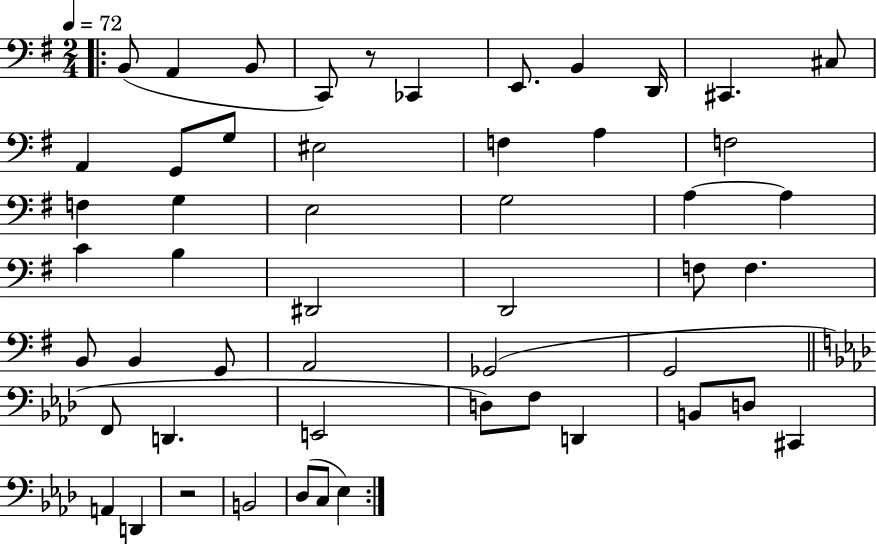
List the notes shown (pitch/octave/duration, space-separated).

B2/e A2/q B2/e C2/e R/e Cb2/q E2/e. B2/q D2/s C#2/q. C#3/e A2/q G2/e G3/e E#3/h F3/q A3/q F3/h F3/q G3/q E3/h G3/h A3/q A3/q C4/q B3/q D#2/h D2/h F3/e F3/q. B2/e B2/q G2/e A2/h Gb2/h G2/h F2/e D2/q. E2/h D3/e F3/e D2/q B2/e D3/e C#2/q A2/q D2/q R/h B2/h Db3/e C3/e Eb3/q